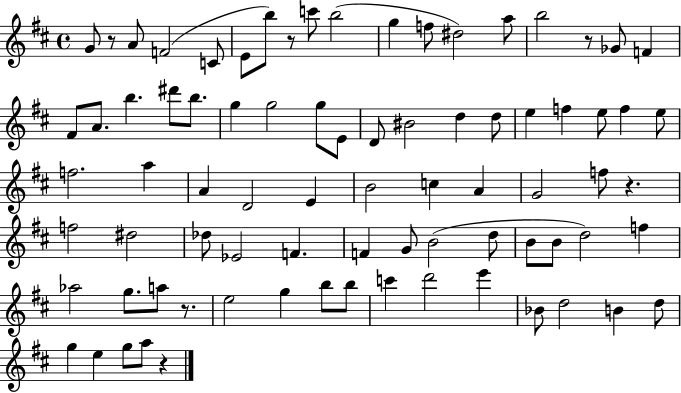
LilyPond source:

{
  \clef treble
  \time 4/4
  \defaultTimeSignature
  \key d \major
  g'8 r8 a'8 f'2( c'8 | e'8 b''8) r8 c'''8 b''2( | g''4 f''8 dis''2) a''8 | b''2 r8 ges'8 f'4 | \break fis'8 a'8. b''4. dis'''8 b''8. | g''4 g''2 g''8 e'8 | d'8 bis'2 d''4 d''8 | e''4 f''4 e''8 f''4 e''8 | \break f''2. a''4 | a'4 d'2 e'4 | b'2 c''4 a'4 | g'2 f''8 r4. | \break f''2 dis''2 | des''8 ees'2 f'4. | f'4 g'8 b'2( d''8 | b'8 b'8 d''2) f''4 | \break aes''2 g''8. a''8 r8. | e''2 g''4 b''8 b''8 | c'''4 d'''2 e'''4 | bes'8 d''2 b'4 d''8 | \break g''4 e''4 g''8 a''8 r4 | \bar "|."
}